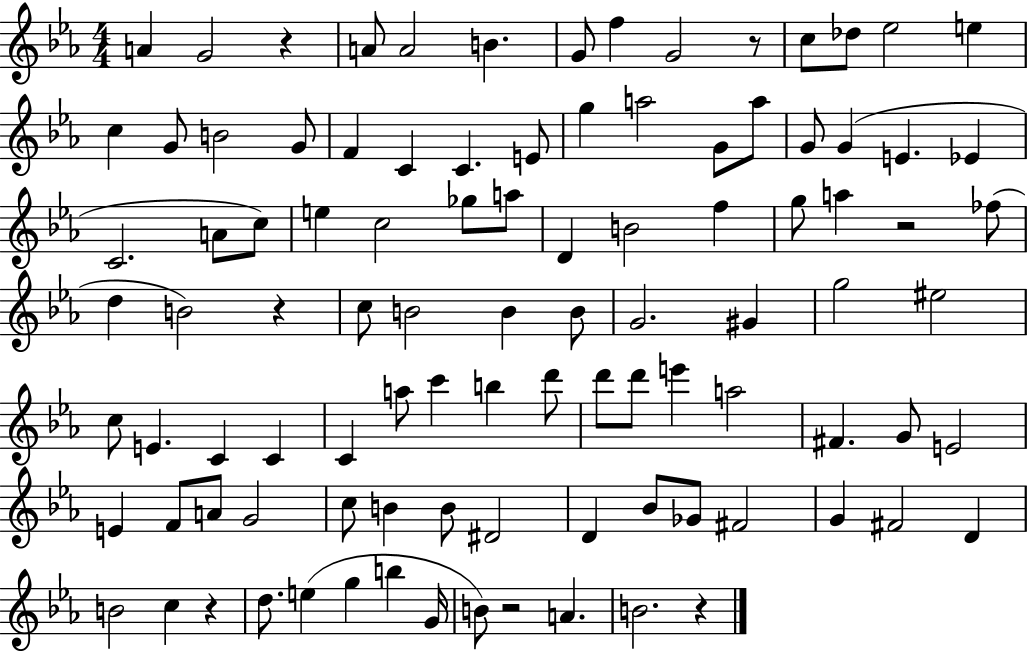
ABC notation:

X:1
T:
M:4/4
L:1/8
K:Eb
=A2 G4 z2 | =A =A4 =B3 | G f2 G4 z | c _d e4 =e2 |
c2 G =B4 G | F2 C2 C3 =E | g2 =a4 G =a | G (G2 =E3 _E2 |
C6 =A c) | =e2 c4 _g =a | D2 =B4 f2 | g =a2 z4 (_f |
d2 =B4) z2 | c =B4 =B2 =B | G6 ^G2 | g4 ^e4 |
c =E3 C2 C2 | C2 =a c'2 =b2 d' | d' d' =e'2 =a4 | ^F3 G =E4 |
=E2 F =A G4 | c =B2 =B ^D4 | D2 B _G ^F4 | G2 ^F4 D2 |
=B4 c2 z2 | d3/2 (=e2 g2 =b2 G/2 | =B) z4 =A3 | =B6 z2 |]